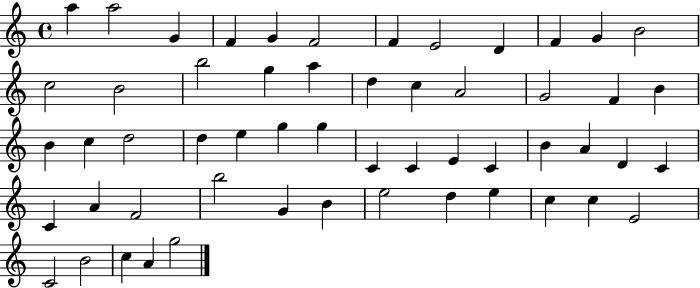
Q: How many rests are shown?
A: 0